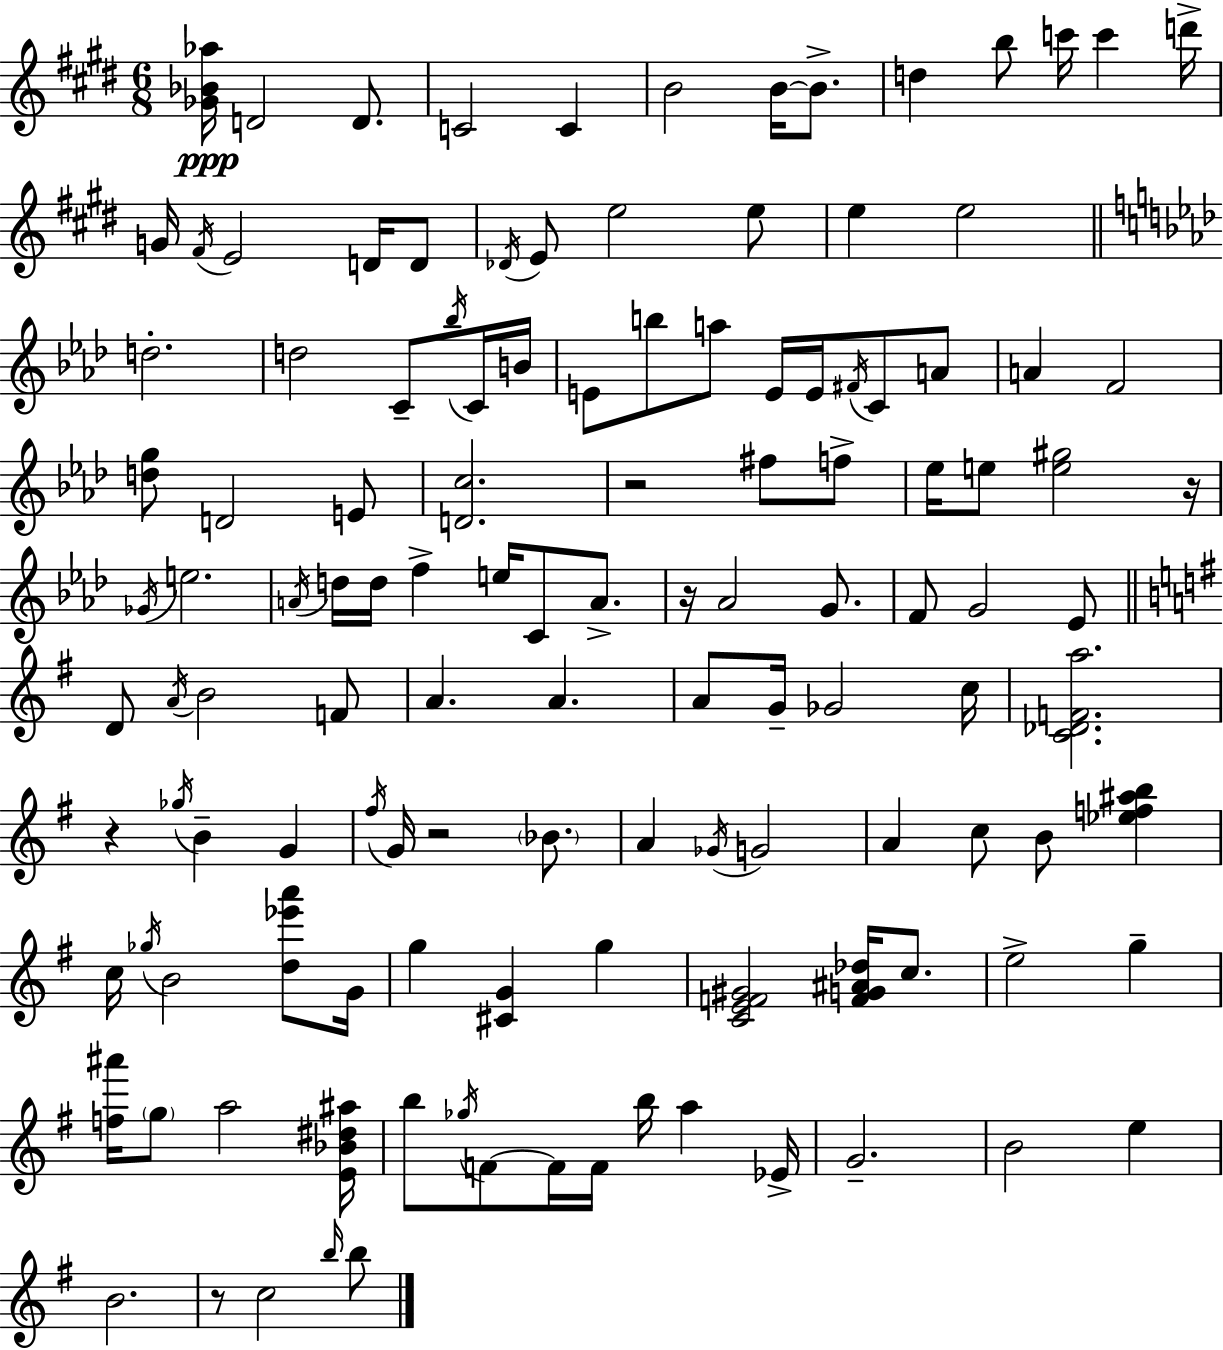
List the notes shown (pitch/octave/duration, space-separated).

[Gb4,Bb4,Ab5]/s D4/h D4/e. C4/h C4/q B4/h B4/s B4/e. D5/q B5/e C6/s C6/q D6/s G4/s {F#4/s} E4/h D4/s D4/e {Db4/s} E4/e E5/h E5/e E5/q E5/h D5/h. D5/h C4/e {Bb5/s} C4/s B4/s E4/e B5/e A5/e E4/s E4/s {F#4/s} C4/e A4/e A4/q F4/h [D5,G5]/e D4/h E4/e [D4,C5]/h. R/h F#5/e F5/e Eb5/s E5/e [E5,G#5]/h R/s {Gb4/s} E5/h. {A4/s} D5/s D5/s F5/q E5/s C4/e A4/e. R/s Ab4/h G4/e. F4/e G4/h Eb4/e D4/e {A4/s} B4/h F4/e A4/q. A4/q. A4/e G4/s Gb4/h C5/s [C4,Db4,F4,A5]/h. R/q {Gb5/s} B4/q G4/q {F#5/s} G4/s R/h Bb4/e. A4/q {Gb4/s} G4/h A4/q C5/e B4/e [Eb5,F5,A#5,B5]/q C5/s {Gb5/s} B4/h [D5,Eb6,A6]/e G4/s G5/q [C#4,G4]/q G5/q [C4,E4,F4,G#4]/h [F4,G4,A#4,Db5]/s C5/e. E5/h G5/q [F5,A#6]/s G5/e A5/h [E4,Bb4,D#5,A#5]/s B5/e {Gb5/s} F4/e F4/s F4/s B5/s A5/q Eb4/s G4/h. B4/h E5/q B4/h. R/e C5/h {B5/s} B5/e